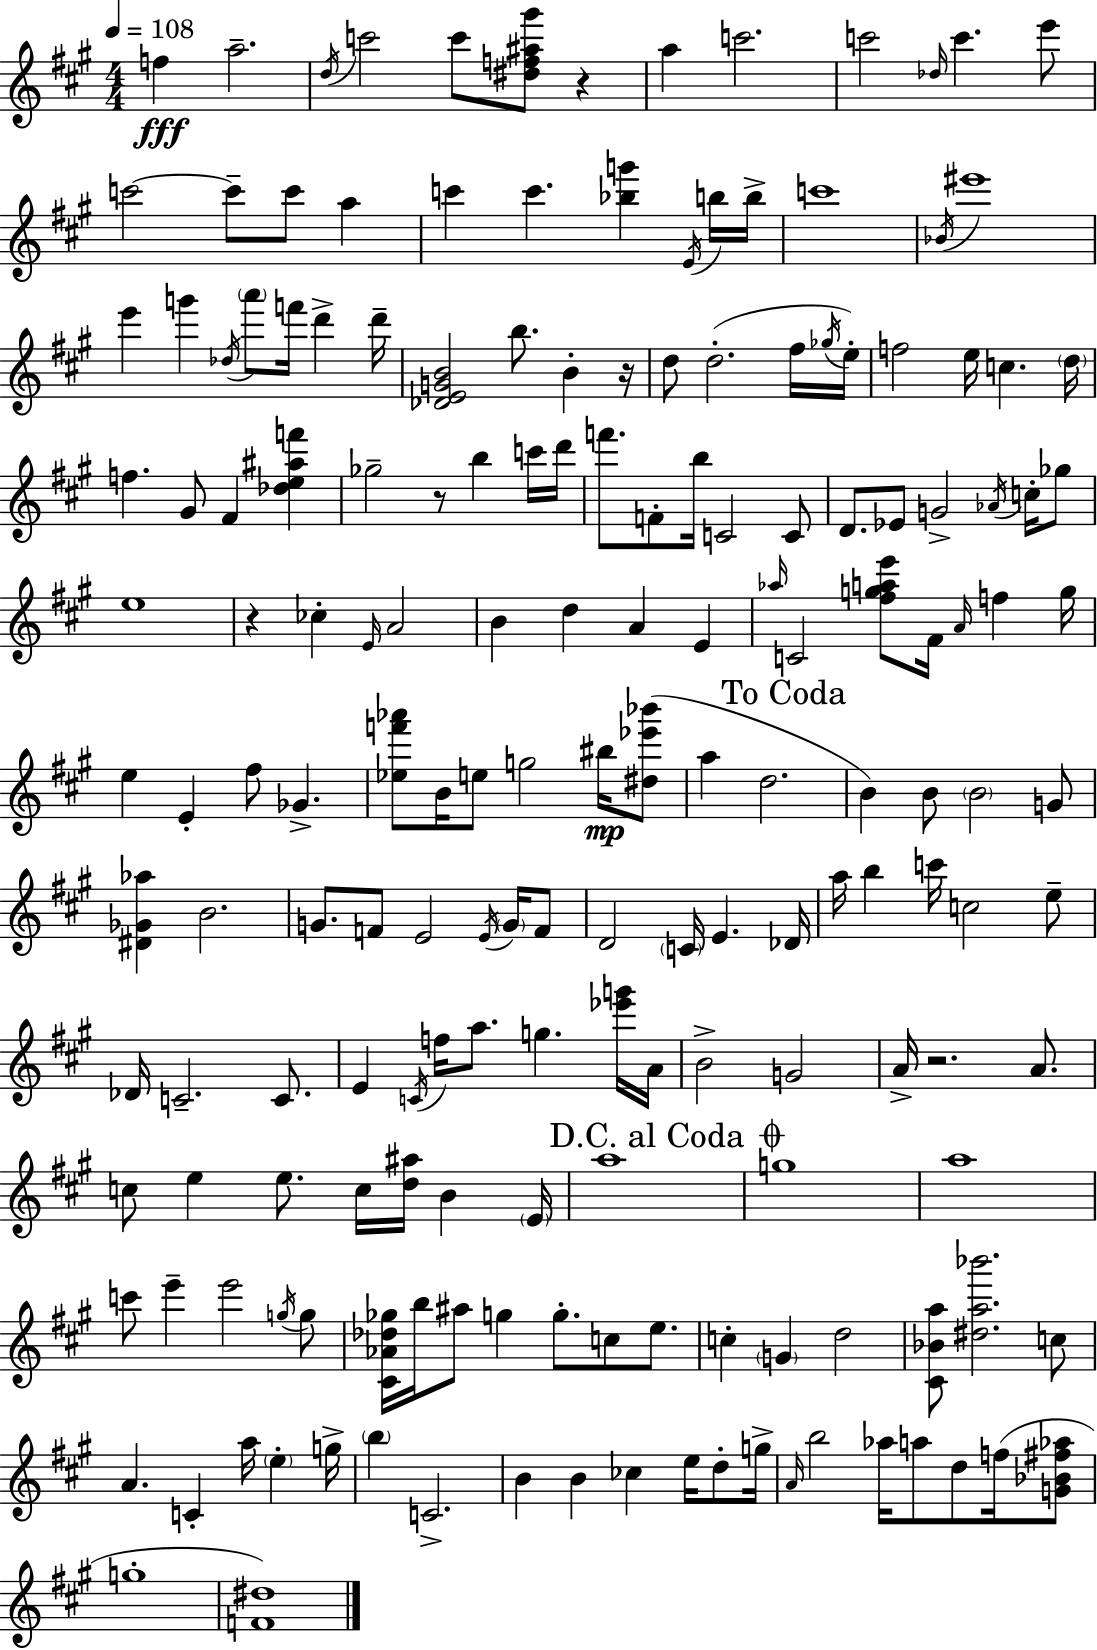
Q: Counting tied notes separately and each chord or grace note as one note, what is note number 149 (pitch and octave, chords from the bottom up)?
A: G4